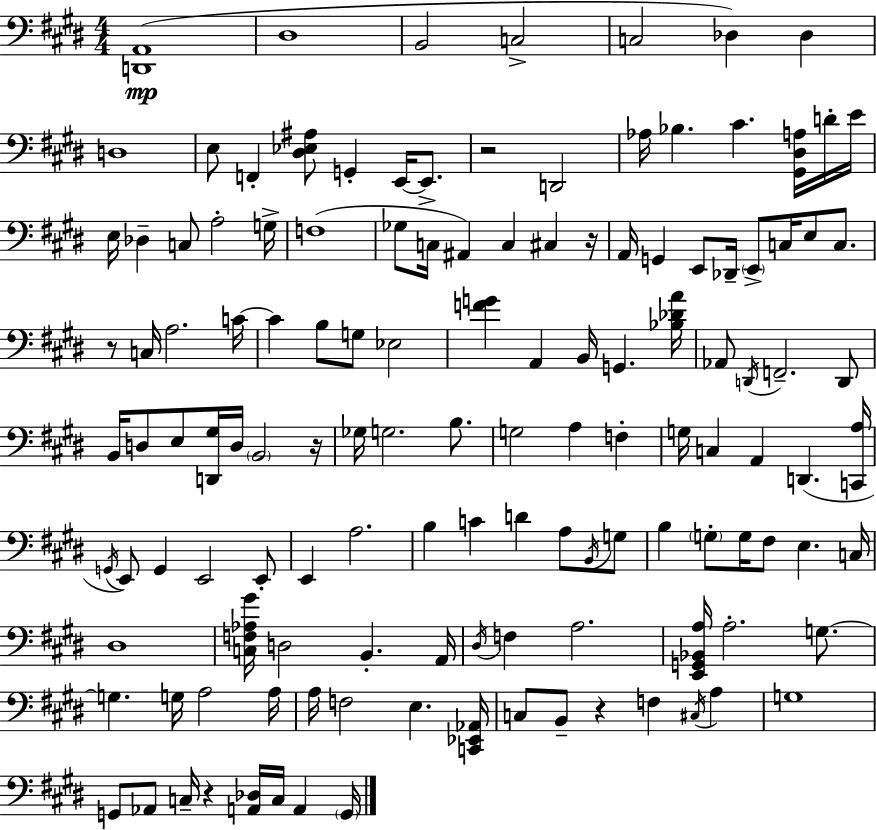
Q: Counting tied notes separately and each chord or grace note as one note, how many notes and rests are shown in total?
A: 130